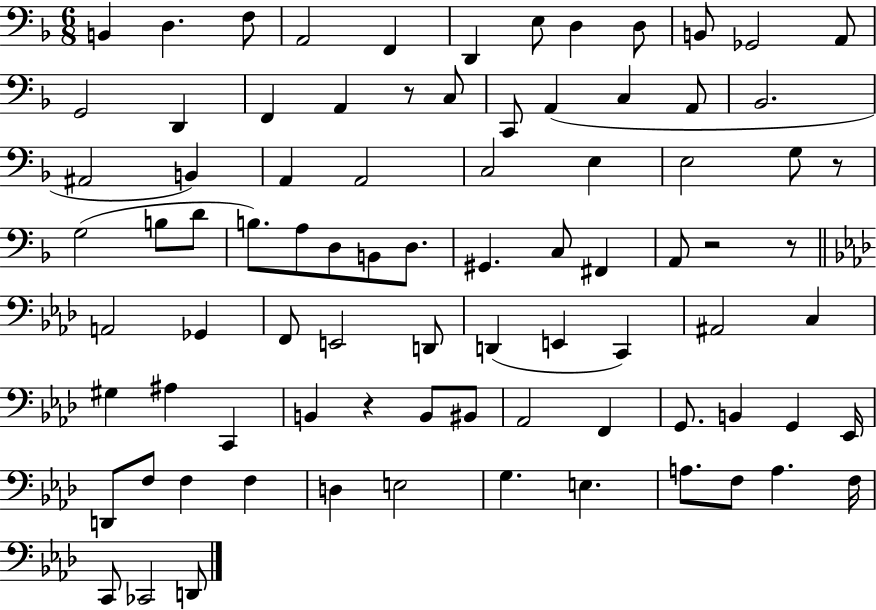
{
  \clef bass
  \numericTimeSignature
  \time 6/8
  \key f \major
  b,4 d4. f8 | a,2 f,4 | d,4 e8 d4 d8 | b,8 ges,2 a,8 | \break g,2 d,4 | f,4 a,4 r8 c8 | c,8 a,4( c4 a,8 | bes,2. | \break ais,2 b,4) | a,4 a,2 | c2 e4 | e2 g8 r8 | \break g2( b8 d'8 | b8.) a8 d8 b,8 d8. | gis,4. c8 fis,4 | a,8 r2 r8 | \break \bar "||" \break \key aes \major a,2 ges,4 | f,8 e,2 d,8 | d,4( e,4 c,4) | ais,2 c4 | \break gis4 ais4 c,4 | b,4 r4 b,8 bis,8 | aes,2 f,4 | g,8. b,4 g,4 ees,16 | \break d,8 f8 f4 f4 | d4 e2 | g4. e4. | a8. f8 a4. f16 | \break c,8 ces,2 d,8 | \bar "|."
}